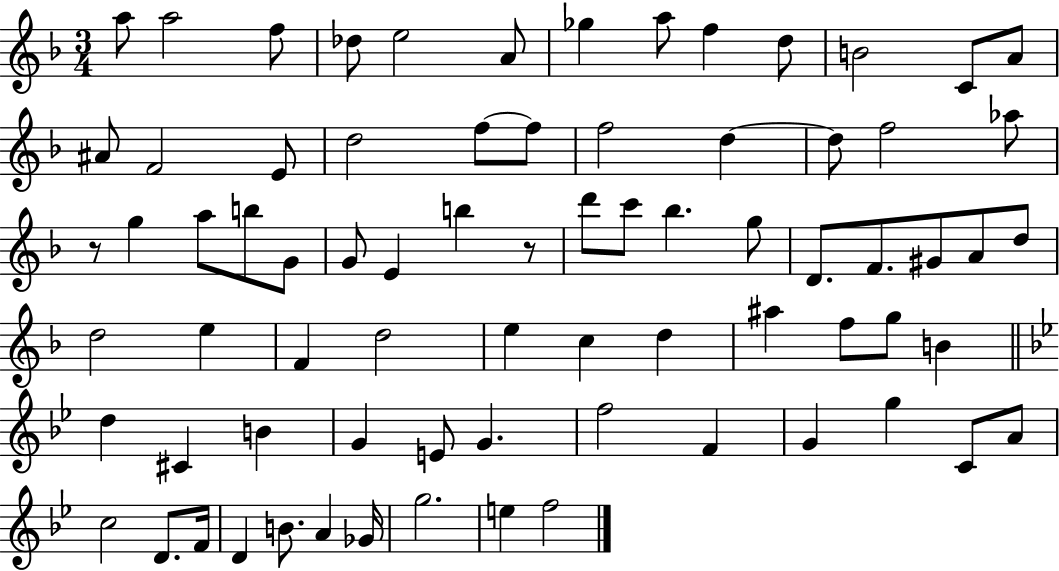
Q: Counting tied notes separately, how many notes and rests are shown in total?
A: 75